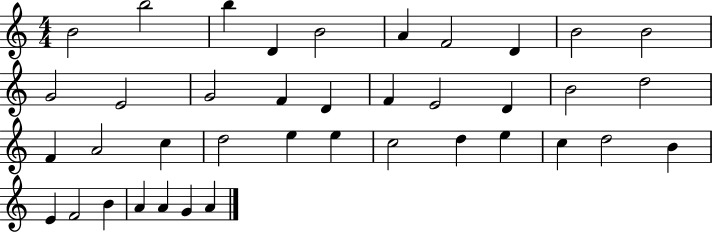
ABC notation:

X:1
T:
M:4/4
L:1/8
K:C
B4 b4 | b2 D2 B4 | A2 F4 D2 | B4 B4 |
G4 E4 | G4 F2 D2 | F2 E4 D2 | B4 d4 |
F2 A4 c2 | d4 e2 e2 | c4 d2 e2 | c2 d4 B2 |
E2 F4 B2 | A2 A2 G2 A2 |]